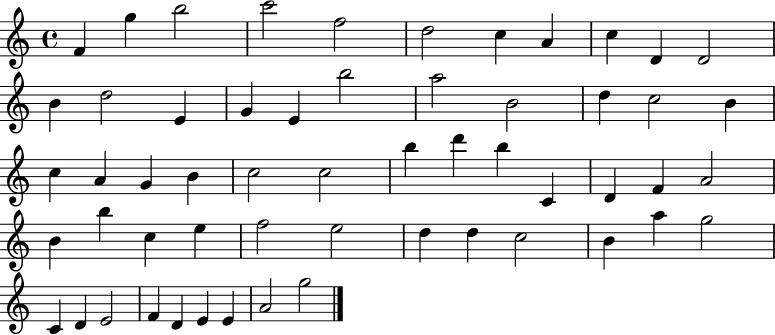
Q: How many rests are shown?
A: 0